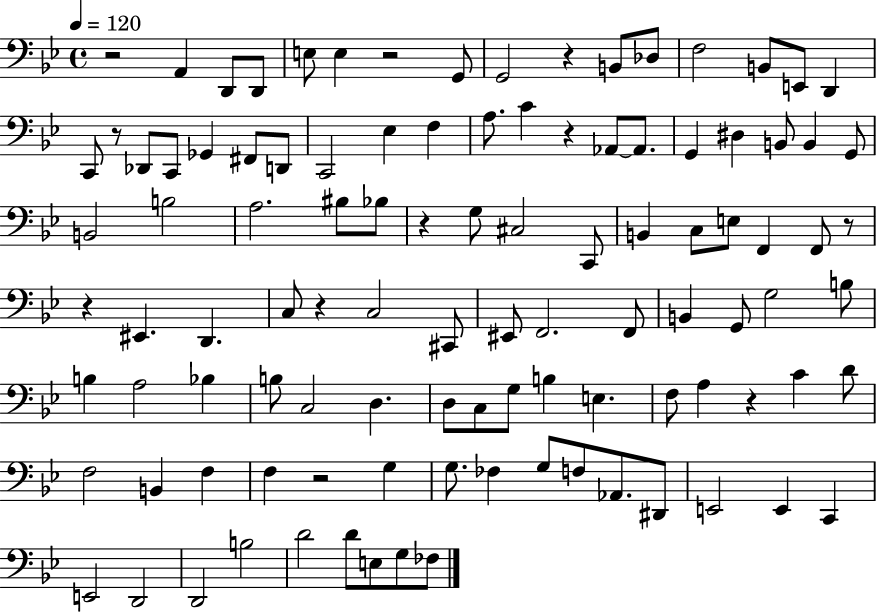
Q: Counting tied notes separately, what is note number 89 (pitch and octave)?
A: B3